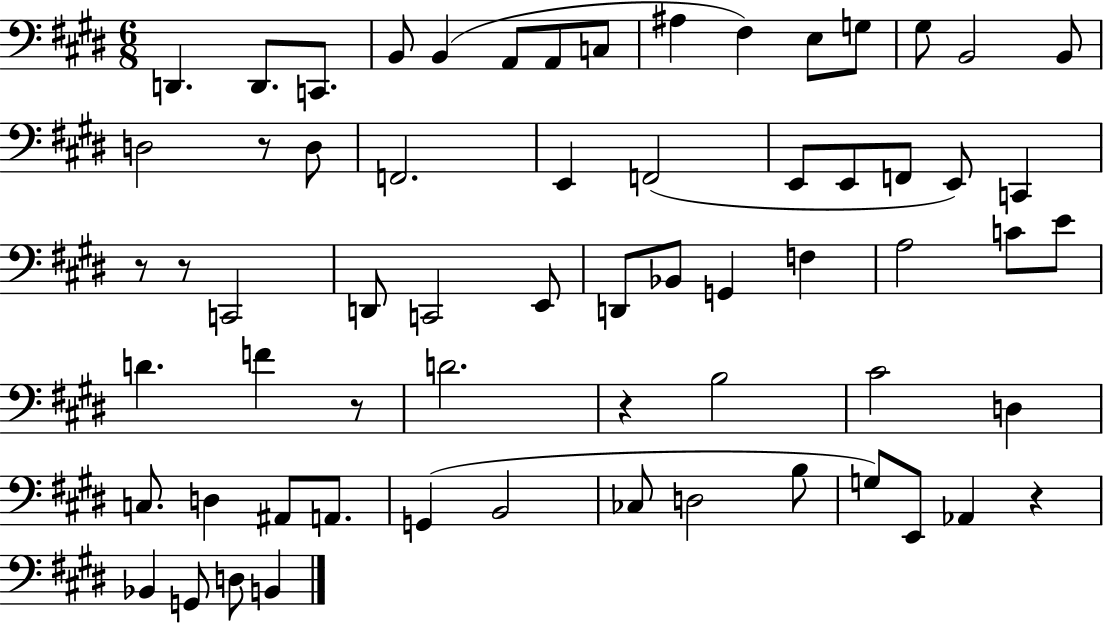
D2/q. D2/e. C2/e. B2/e B2/q A2/e A2/e C3/e A#3/q F#3/q E3/e G3/e G#3/e B2/h B2/e D3/h R/e D3/e F2/h. E2/q F2/h E2/e E2/e F2/e E2/e C2/q R/e R/e C2/h D2/e C2/h E2/e D2/e Bb2/e G2/q F3/q A3/h C4/e E4/e D4/q. F4/q R/e D4/h. R/q B3/h C#4/h D3/q C3/e. D3/q A#2/e A2/e. G2/q B2/h Cb3/e D3/h B3/e G3/e E2/e Ab2/q R/q Bb2/q G2/e D3/e B2/q